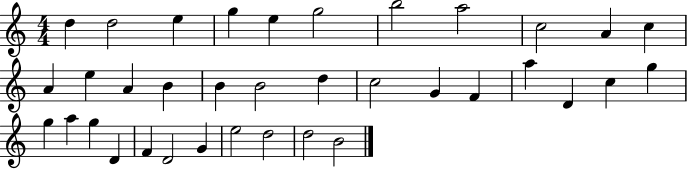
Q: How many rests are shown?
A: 0